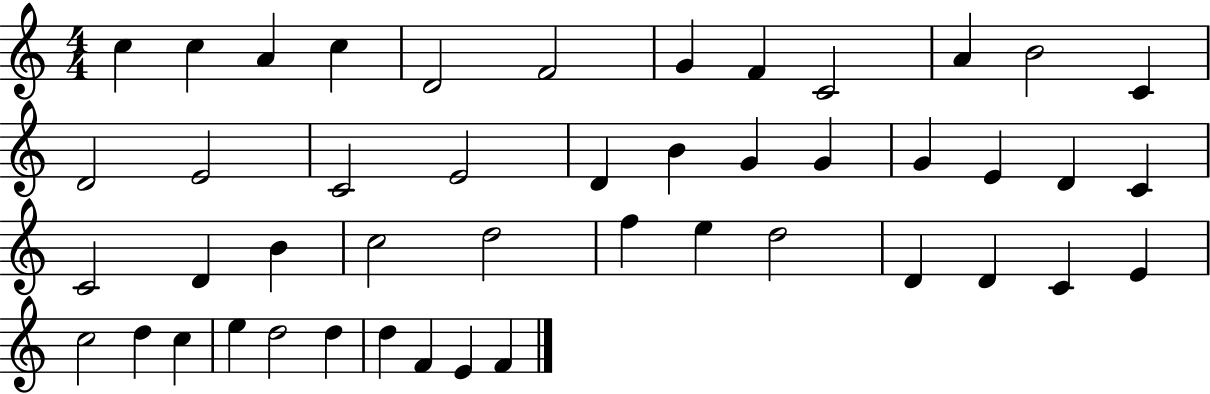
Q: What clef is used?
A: treble